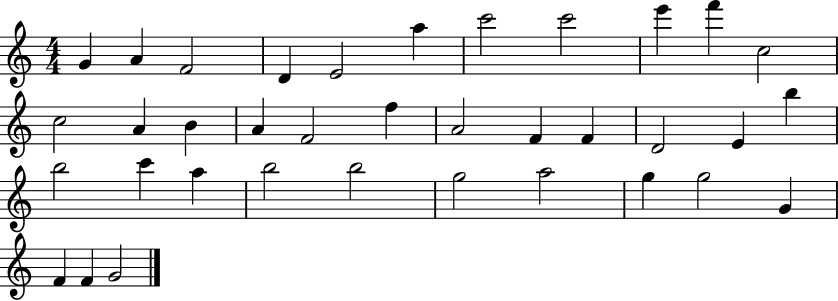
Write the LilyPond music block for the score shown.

{
  \clef treble
  \numericTimeSignature
  \time 4/4
  \key c \major
  g'4 a'4 f'2 | d'4 e'2 a''4 | c'''2 c'''2 | e'''4 f'''4 c''2 | \break c''2 a'4 b'4 | a'4 f'2 f''4 | a'2 f'4 f'4 | d'2 e'4 b''4 | \break b''2 c'''4 a''4 | b''2 b''2 | g''2 a''2 | g''4 g''2 g'4 | \break f'4 f'4 g'2 | \bar "|."
}